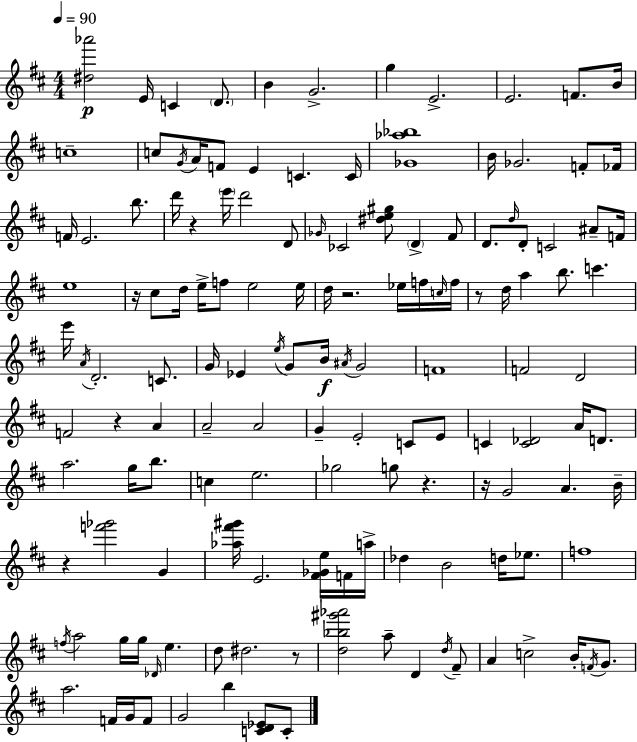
{
  \clef treble
  \numericTimeSignature
  \time 4/4
  \key d \major
  \tempo 4 = 90
  <dis'' aes'''>2\p e'16 c'4 \parenthesize d'8. | b'4 g'2.-> | g''4 e'2.-> | e'2. f'8. b'16 | \break c''1-- | c''8 \acciaccatura { g'16 } a'16 f'8 e'4 c'4. c'16 | <ges' aes'' bes''>1 | b'16 ges'2. f'8-. fes'16 | \break f'16 e'2. b''8. | d'''16 r4 \parenthesize e'''16 d'''2 d'8 | \grace { ges'16 } ces'2 <dis'' e'' gis''>8 \parenthesize d'4-> fis'8 | d'8. \grace { d''16 } d'8-. c'2 ais'8-- f'16 | \break e''1 | r16 cis''8 d''16 e''16-> f''8 e''2 e''16 | d''16 r2. ees''16 f''16 \grace { c''16 } f''16 | r8 d''16 a''4 b''8. c'''4. | \break e'''16 \acciaccatura { a'16 } d'2.-. c'8. | g'16 ees'4 \acciaccatura { e''16 } g'8 b'16\f \acciaccatura { ais'16 } g'2 | f'1 | f'2 d'2 | \break f'2 r4 a'4 | a'2-- a'2 | g'4-- e'2-. c'8 e'8 | c'4 <c' des'>2 a'16 d'8. | \break a''2. g''16 b''8. | c''4 e''2. | ges''2 g''8 r4. | r16 g'2 a'4. b'16-- | \break r4 <f''' ges'''>2 g'4 | <aes'' fis''' gis'''>16 e'2. <fis' ges' e''>16 f'16 a''16-> | des''4 b'2 d''16 ees''8. | f''1 | \break \acciaccatura { f''16 } a''2 g''16 g''16 \grace { des'16 } e''4. | d''8 dis''2. r8 | <d'' bes'' gis''' aes'''>2 a''8-- d'4 \acciaccatura { d''16 } fis'8-- | a'4 c''2-> b'16-. \acciaccatura { f'16 } g'8. | \break a''2. f'16 g'16 f'8 | g'2 b''4 <c' d' ees'>8 c'8-. | \bar "|."
}